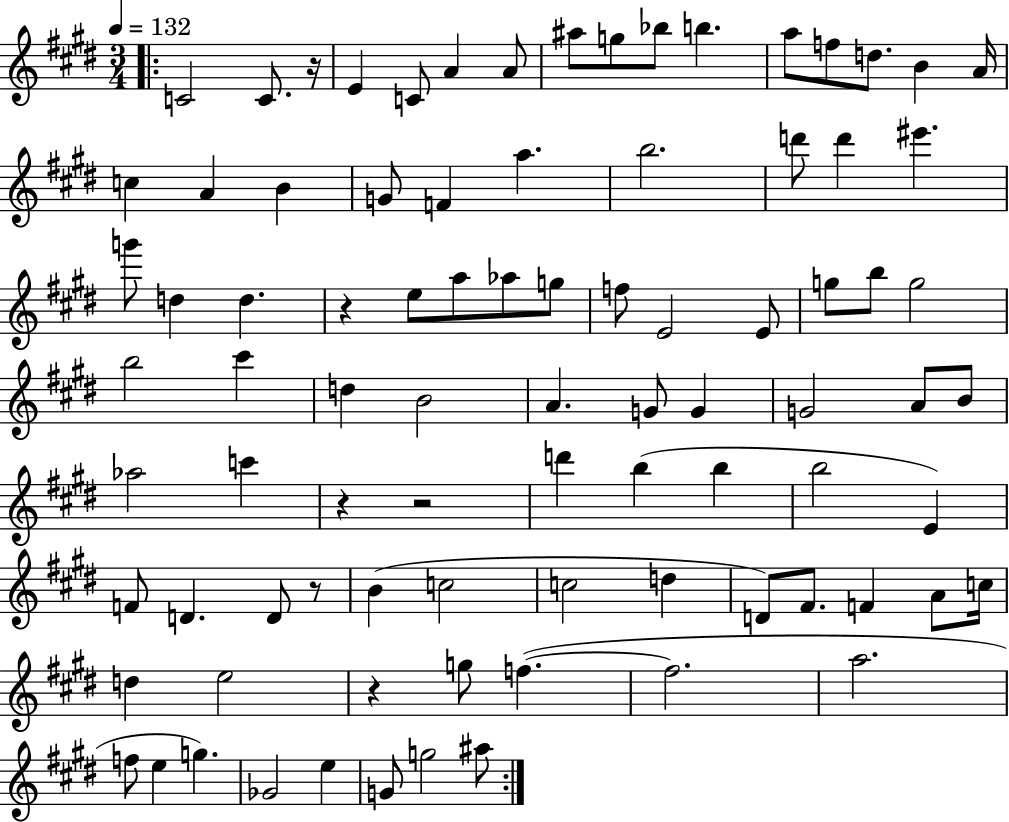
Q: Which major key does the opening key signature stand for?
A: E major